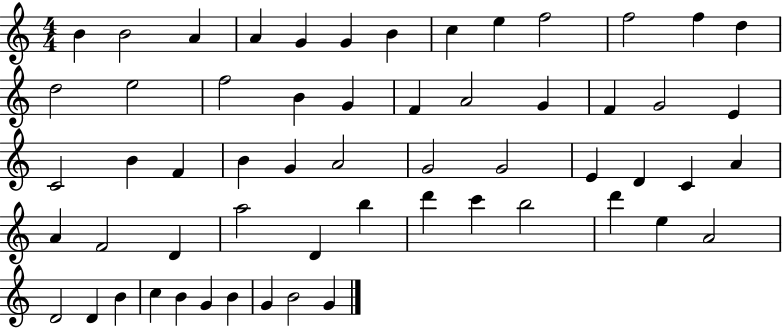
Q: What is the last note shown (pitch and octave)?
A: G4